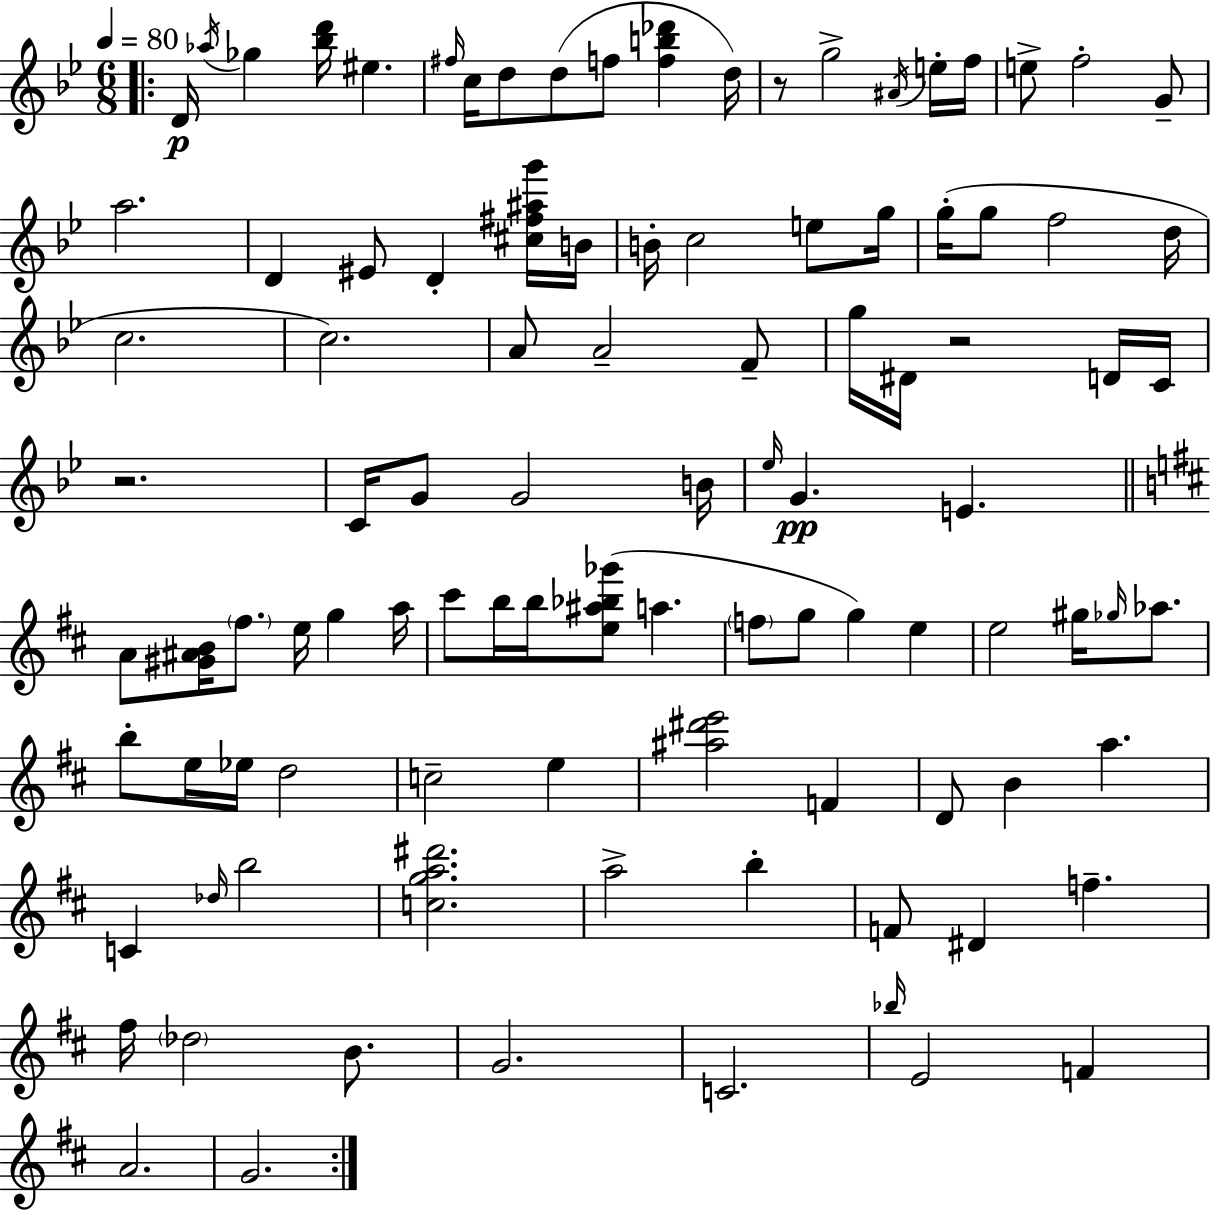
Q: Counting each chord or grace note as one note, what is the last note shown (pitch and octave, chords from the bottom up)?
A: G4